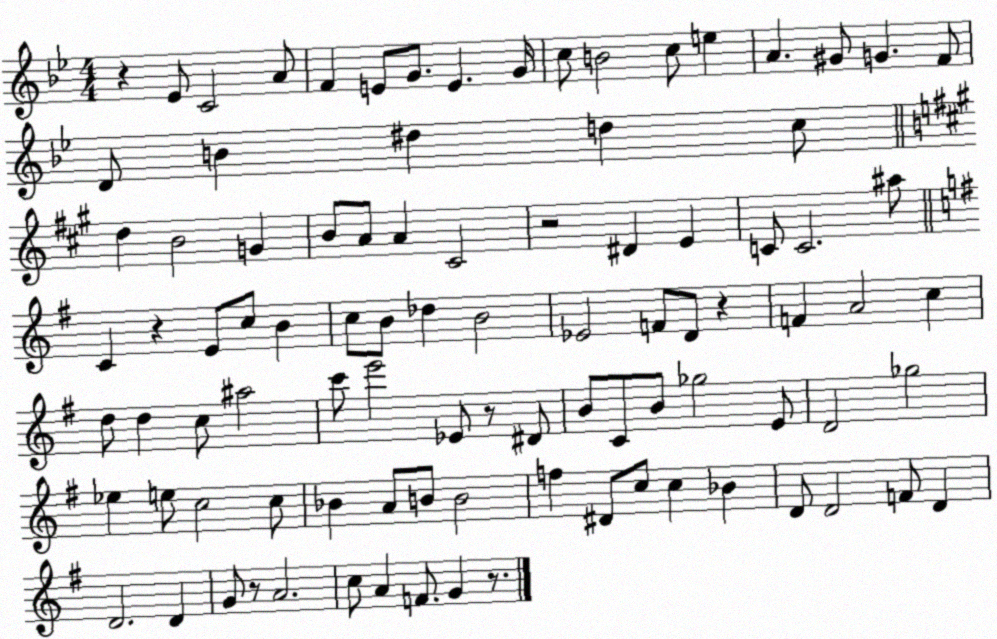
X:1
T:
M:4/4
L:1/8
K:Bb
z2 E C4 A | F2 =E G3/2 =E3 G/2 | c =B4 c =e2 | A3 ^G =G3 F |
D =B2 ^d2 =d2 c ||
K:A
d2 B4 =G2 | B A A2 C4 | z4 ^D2 E2 | =C =C6 ^a ||
K:Em
C2 z2 E c B2 | c B _d2 B4 | _E4 =F D z2 | =F2 A4 c2 |
d d2 c ^a4 | c' e'4 _E z ^D | B C B _g4 E | D4 _g4 |
_e2 =e c4 c | _B2 A =B =B4 | =f2 ^D c c2 _B2 | D D4 =F D2 |
D6 D2 | G z A6 | c A2 =F3/2 G2 z3/2 |]